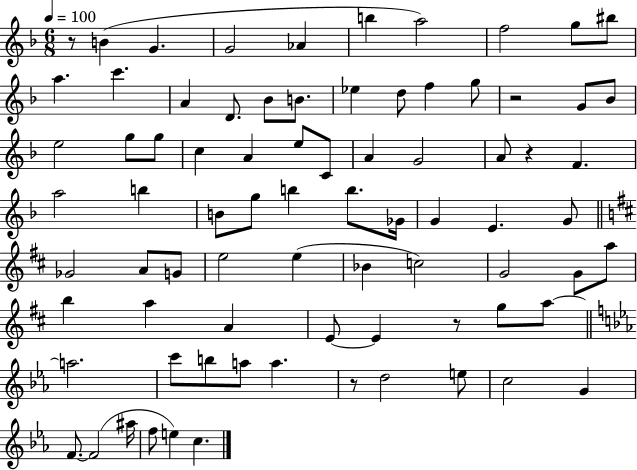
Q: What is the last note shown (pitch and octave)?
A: C5